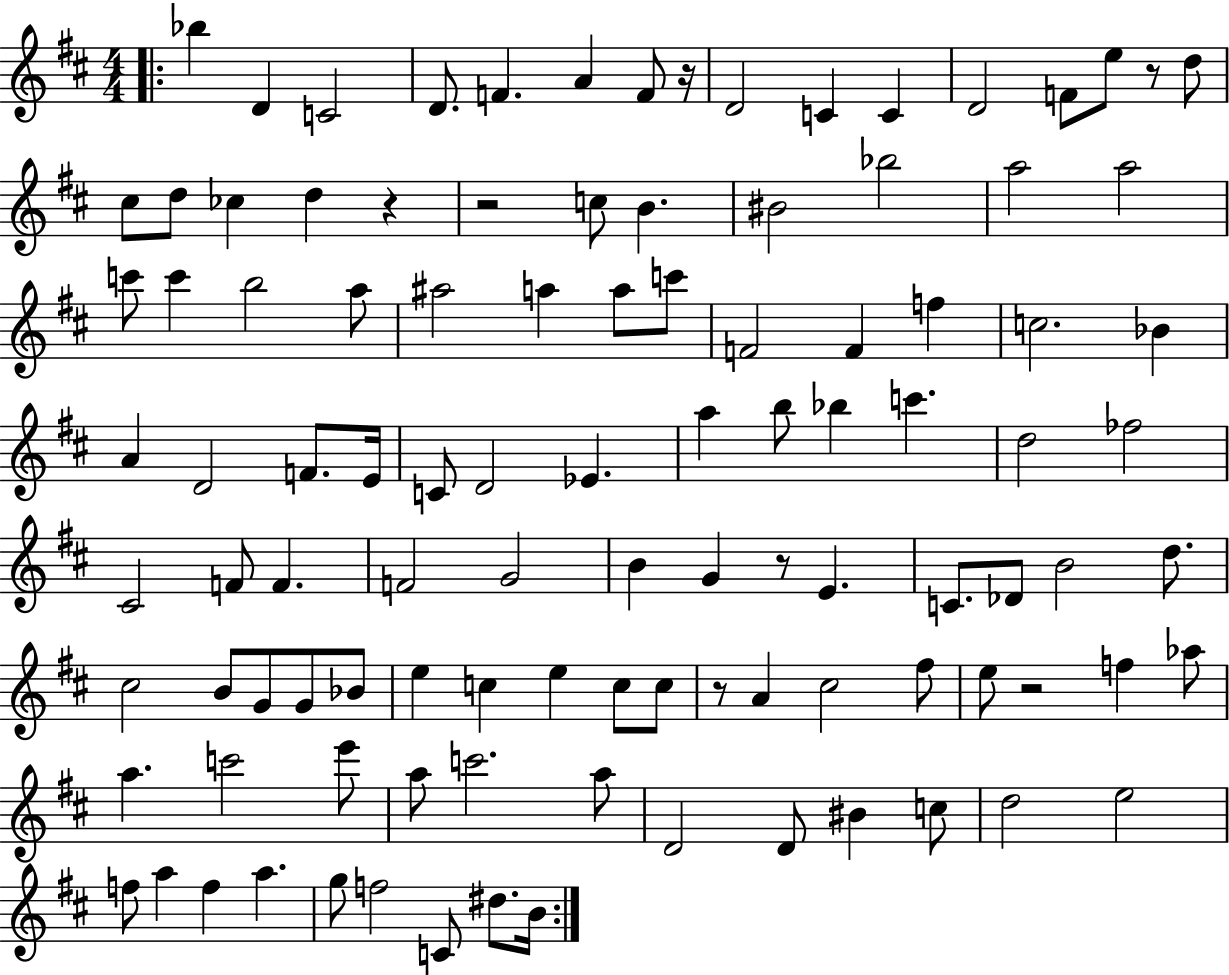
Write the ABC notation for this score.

X:1
T:
M:4/4
L:1/8
K:D
|: _b2 D2 =C4 | D3/2 =F3 A2 =F z/2 | D4 =C2 =C2 | D4 =F e z d |
c d _c2 d2 z2 | z4 =c B3 | ^B4 _b4 | a4 a4 |
=c' =c'2 b4 a | ^a4 =a2 =a =c' | =F4 =F2 =f2 | =c6 _B2 |
A2 D4 =F3/2 E/2 | =C D4 _E3 | a2 b _b2 =c'3 | d4 _f4 |
C4 =F =F3 | =F4 G4 | B2 G2 z E3 | =C3/2 _D B4 =d3/2 |
c4 B G G _B | e2 =c2 e2 =c =c | z A2 c4 f | e z4 =f2 _a |
a3 =c'4 e' | a =c'6 a | D4 D ^B2 =c | d4 e4 |
=f a2 =f2 a3 | g =f4 =C ^d3/2 B/2 :|